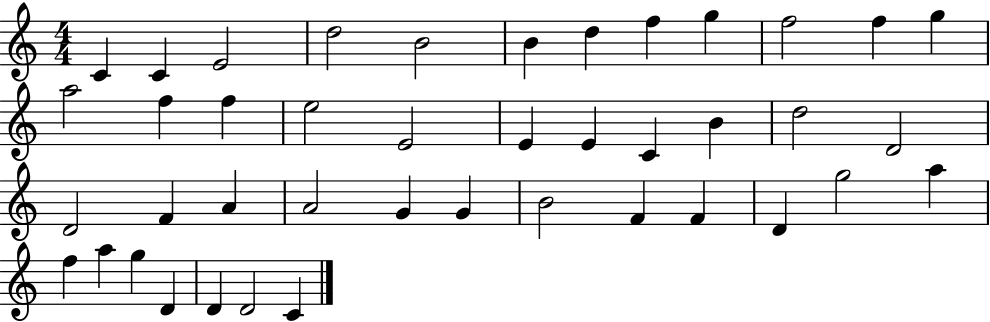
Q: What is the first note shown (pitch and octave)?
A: C4